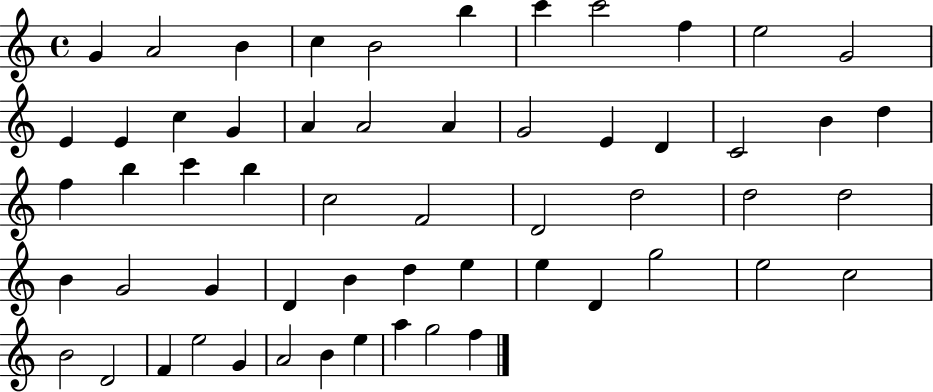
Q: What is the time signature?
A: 4/4